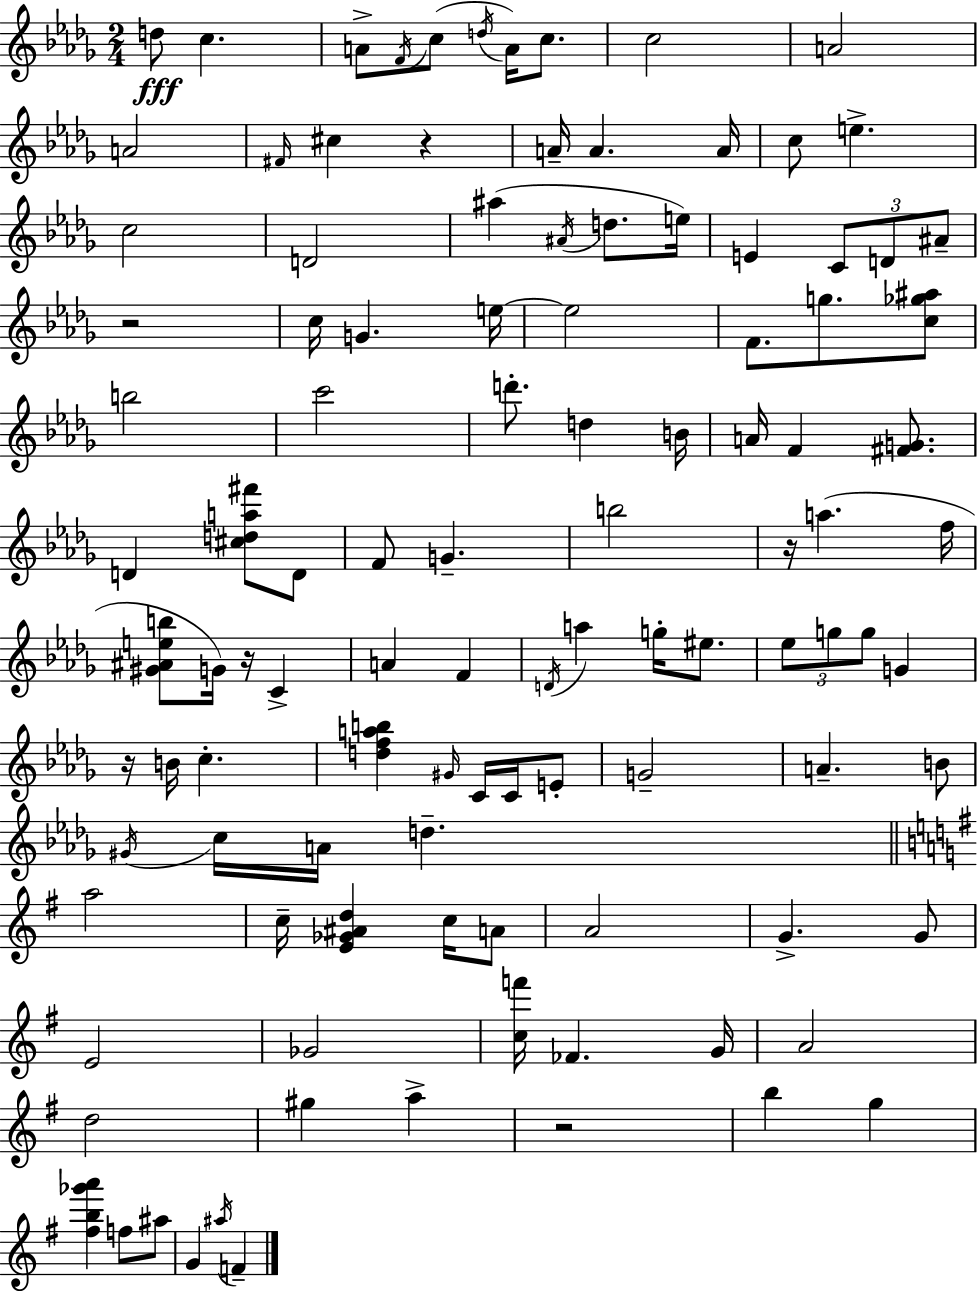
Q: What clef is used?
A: treble